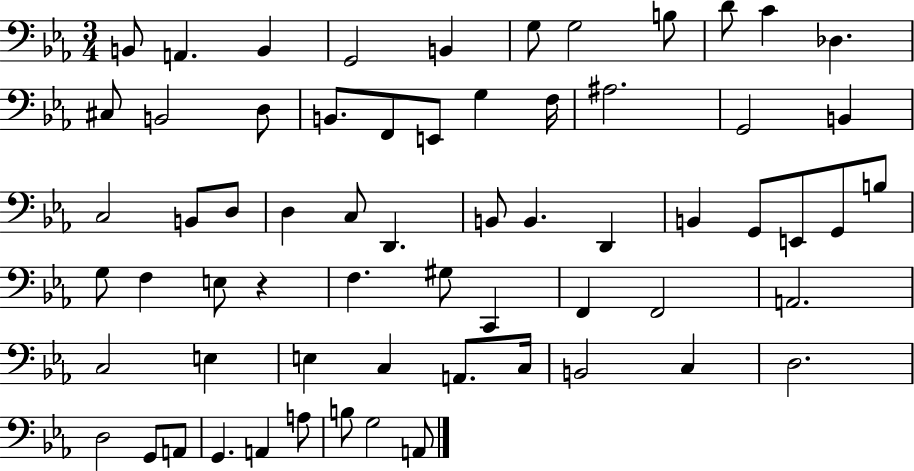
B2/e A2/q. B2/q G2/h B2/q G3/e G3/h B3/e D4/e C4/q Db3/q. C#3/e B2/h D3/e B2/e. F2/e E2/e G3/q F3/s A#3/h. G2/h B2/q C3/h B2/e D3/e D3/q C3/e D2/q. B2/e B2/q. D2/q B2/q G2/e E2/e G2/e B3/e G3/e F3/q E3/e R/q F3/q. G#3/e C2/q F2/q F2/h A2/h. C3/h E3/q E3/q C3/q A2/e. C3/s B2/h C3/q D3/h. D3/h G2/e A2/e G2/q. A2/q A3/e B3/e G3/h A2/e